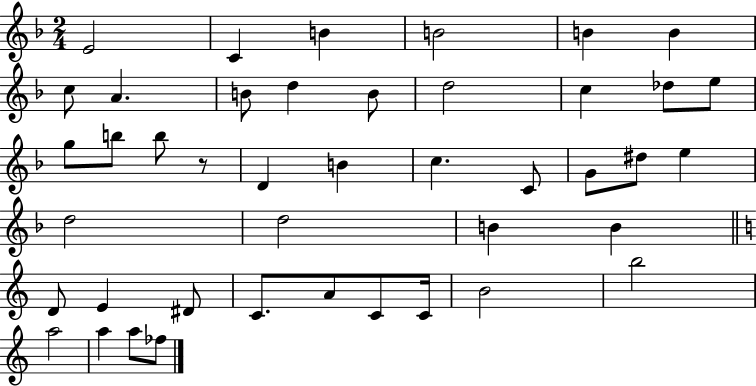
E4/h C4/q B4/q B4/h B4/q B4/q C5/e A4/q. B4/e D5/q B4/e D5/h C5/q Db5/e E5/e G5/e B5/e B5/e R/e D4/q B4/q C5/q. C4/e G4/e D#5/e E5/q D5/h D5/h B4/q B4/q D4/e E4/q D#4/e C4/e. A4/e C4/e C4/s B4/h B5/h A5/h A5/q A5/e Fb5/e